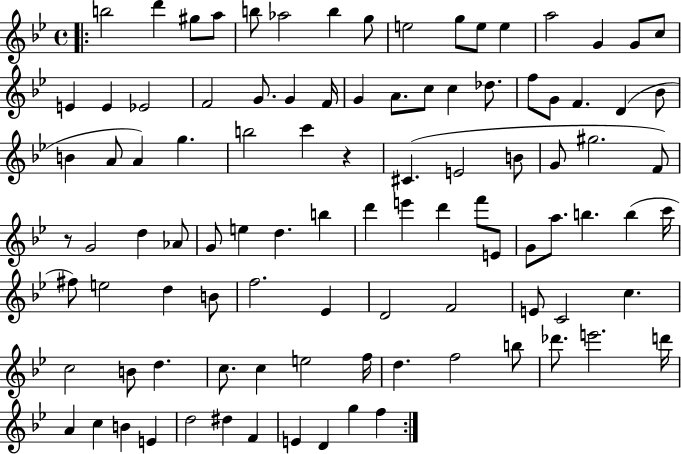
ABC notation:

X:1
T:
M:C
L:1/8
K:Bb
|: =b4 d'2 ^g a | =b _a4 =b2 g | =e4 g =e =e2 | a4 G2 G c |
=E2 =E2 _E4 | F4 G3/2 G2 F/2 | G2 A3/2 c c2 _d3/2 | f G F3 (D2 B |
=B2 A A2) g3 | =b4 c'2 z2 | (^C3 =E4 =B | G ^g6 F) |
z G4 d2 _A | G =e2 d3 =b2 | d'2 =e'2 d'2 f' =E | G a3/2 =b3 (=b2 c'/2 |
^f) =e4 d2 =B | f6 E2 | D4 F4 | =E C4 c3 |
c4 =B d3 | c3/2 c2 =e4 f/2 | d3 f4 =b | _d'3/2 =e'6 =d'/2 |
A2 c2 =B2 =E2 | d4 ^d2 F2 | =E2 D2 g2 f2 :|